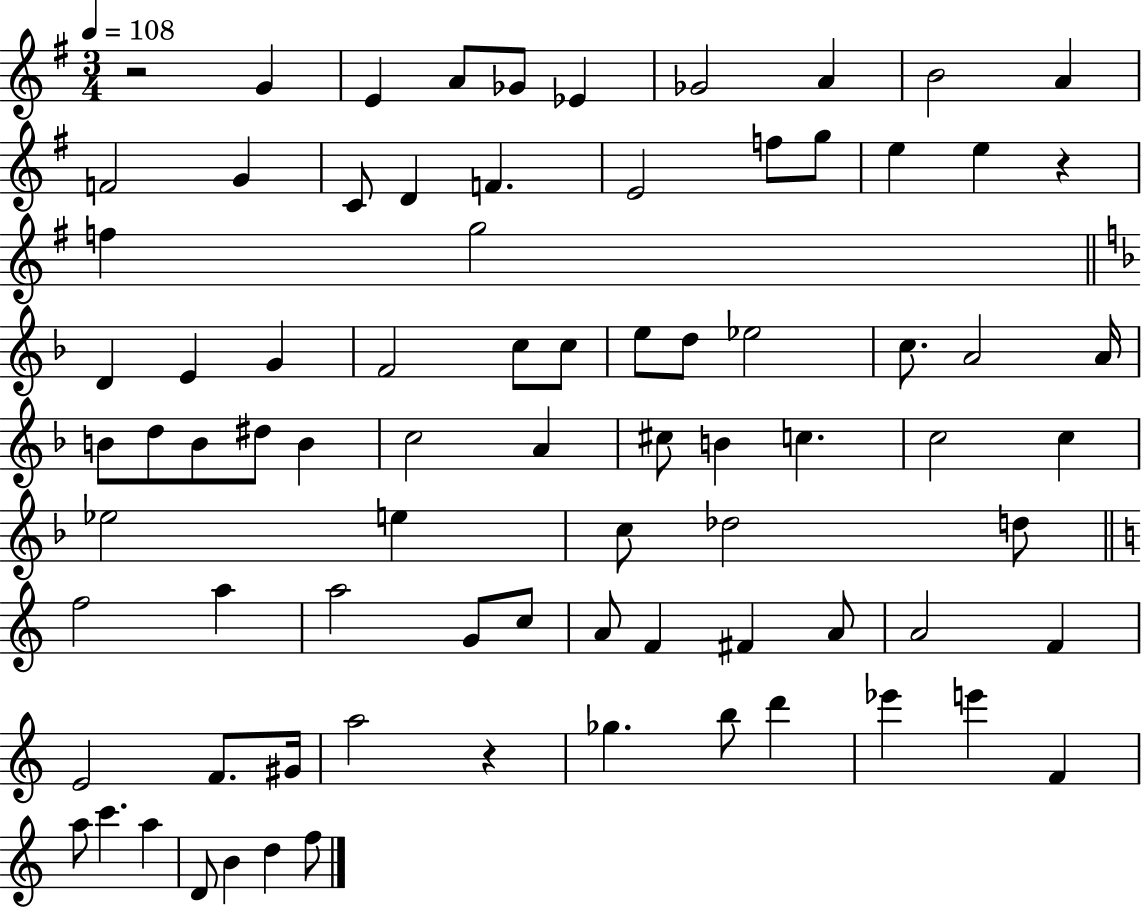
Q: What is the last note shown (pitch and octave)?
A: F5